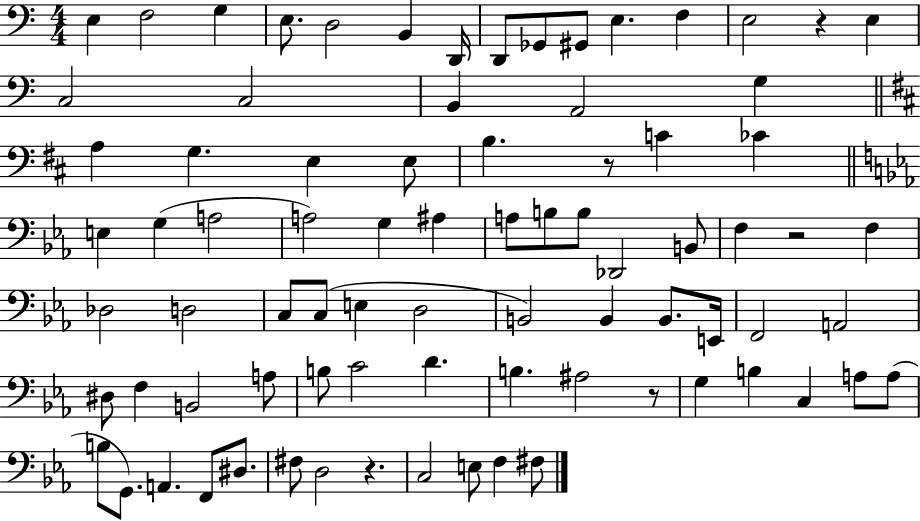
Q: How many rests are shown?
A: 5